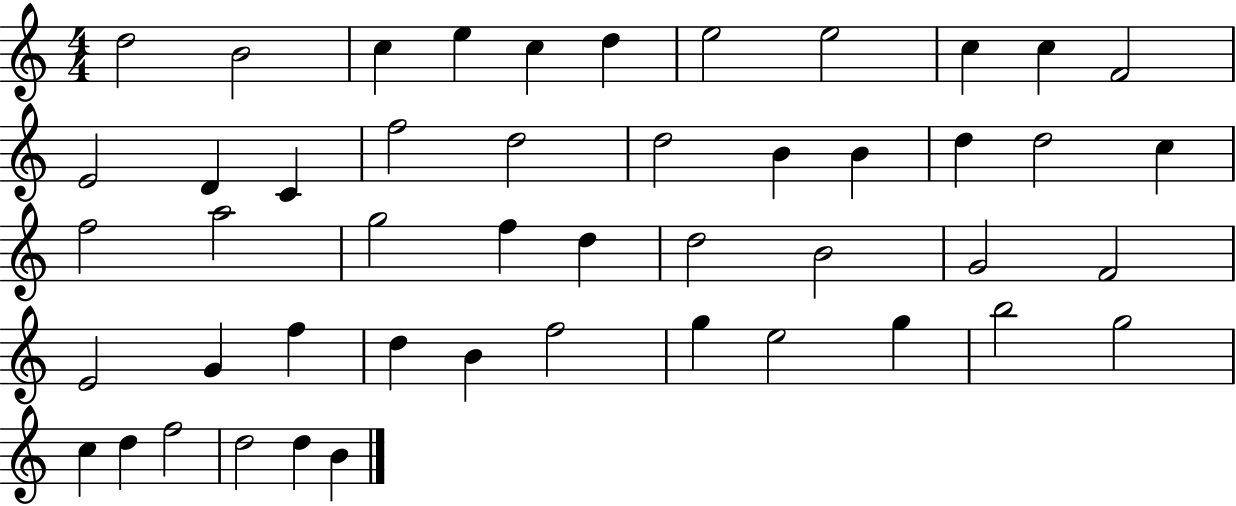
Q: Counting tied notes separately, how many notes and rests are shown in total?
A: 48